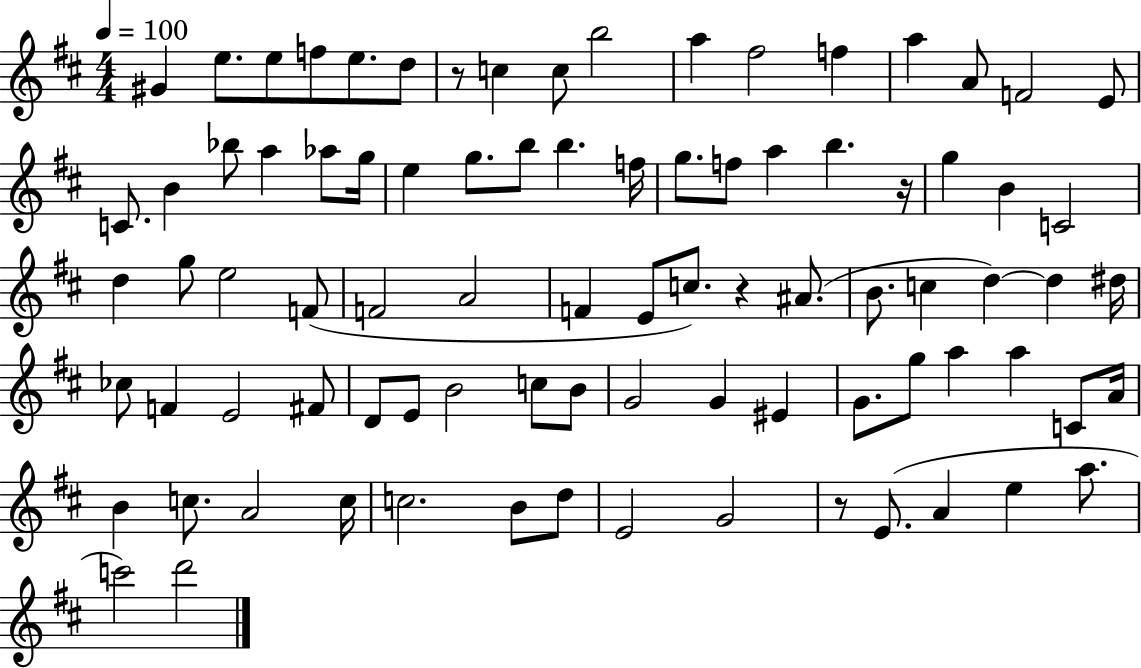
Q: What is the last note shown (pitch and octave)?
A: D6